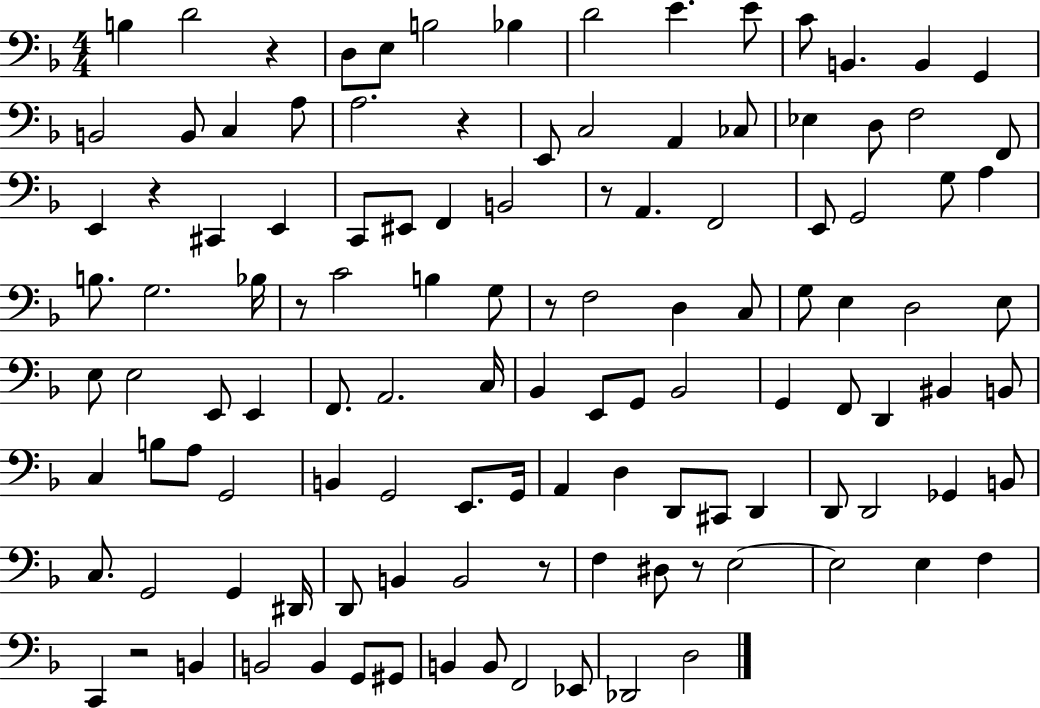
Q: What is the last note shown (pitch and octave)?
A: D3